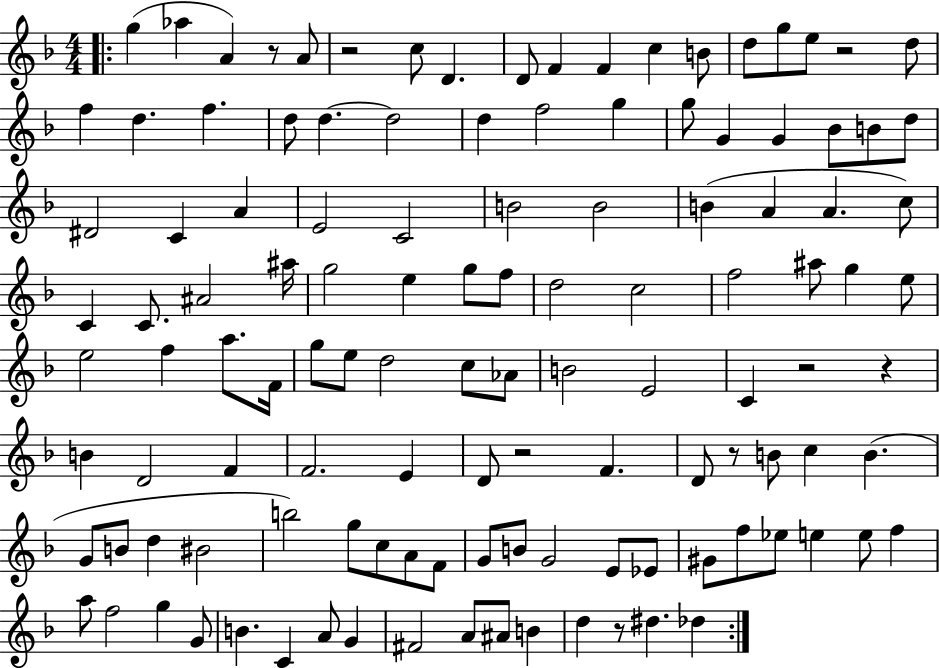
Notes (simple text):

G5/q Ab5/q A4/q R/e A4/e R/h C5/e D4/q. D4/e F4/q F4/q C5/q B4/e D5/e G5/e E5/e R/h D5/e F5/q D5/q. F5/q. D5/e D5/q. D5/h D5/q F5/h G5/q G5/e G4/q G4/q Bb4/e B4/e D5/e D#4/h C4/q A4/q E4/h C4/h B4/h B4/h B4/q A4/q A4/q. C5/e C4/q C4/e. A#4/h A#5/s G5/h E5/q G5/e F5/e D5/h C5/h F5/h A#5/e G5/q E5/e E5/h F5/q A5/e. F4/s G5/e E5/e D5/h C5/e Ab4/e B4/h E4/h C4/q R/h R/q B4/q D4/h F4/q F4/h. E4/q D4/e R/h F4/q. D4/e R/e B4/e C5/q B4/q. G4/e B4/e D5/q B#4/h B5/h G5/e C5/e A4/e F4/e G4/e B4/e G4/h E4/e Eb4/e G#4/e F5/e Eb5/e E5/q E5/e F5/q A5/e F5/h G5/q G4/e B4/q. C4/q A4/e G4/q F#4/h A4/e A#4/e B4/q D5/q R/e D#5/q. Db5/q